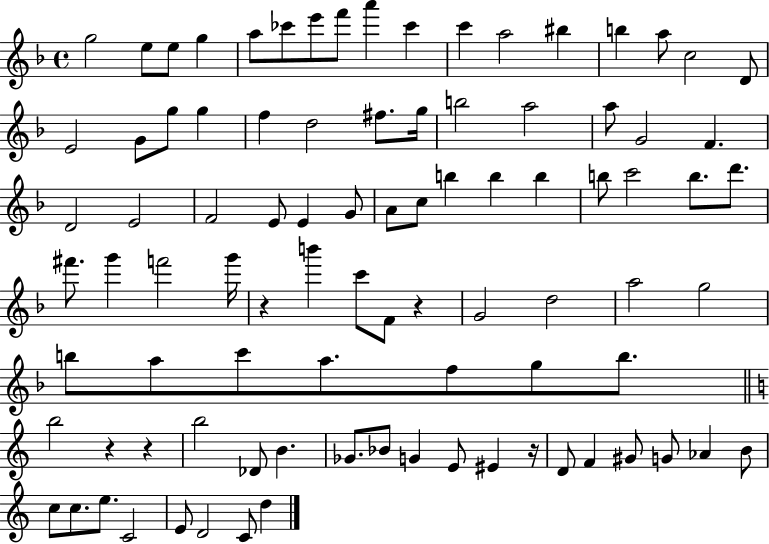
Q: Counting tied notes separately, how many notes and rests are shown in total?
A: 91